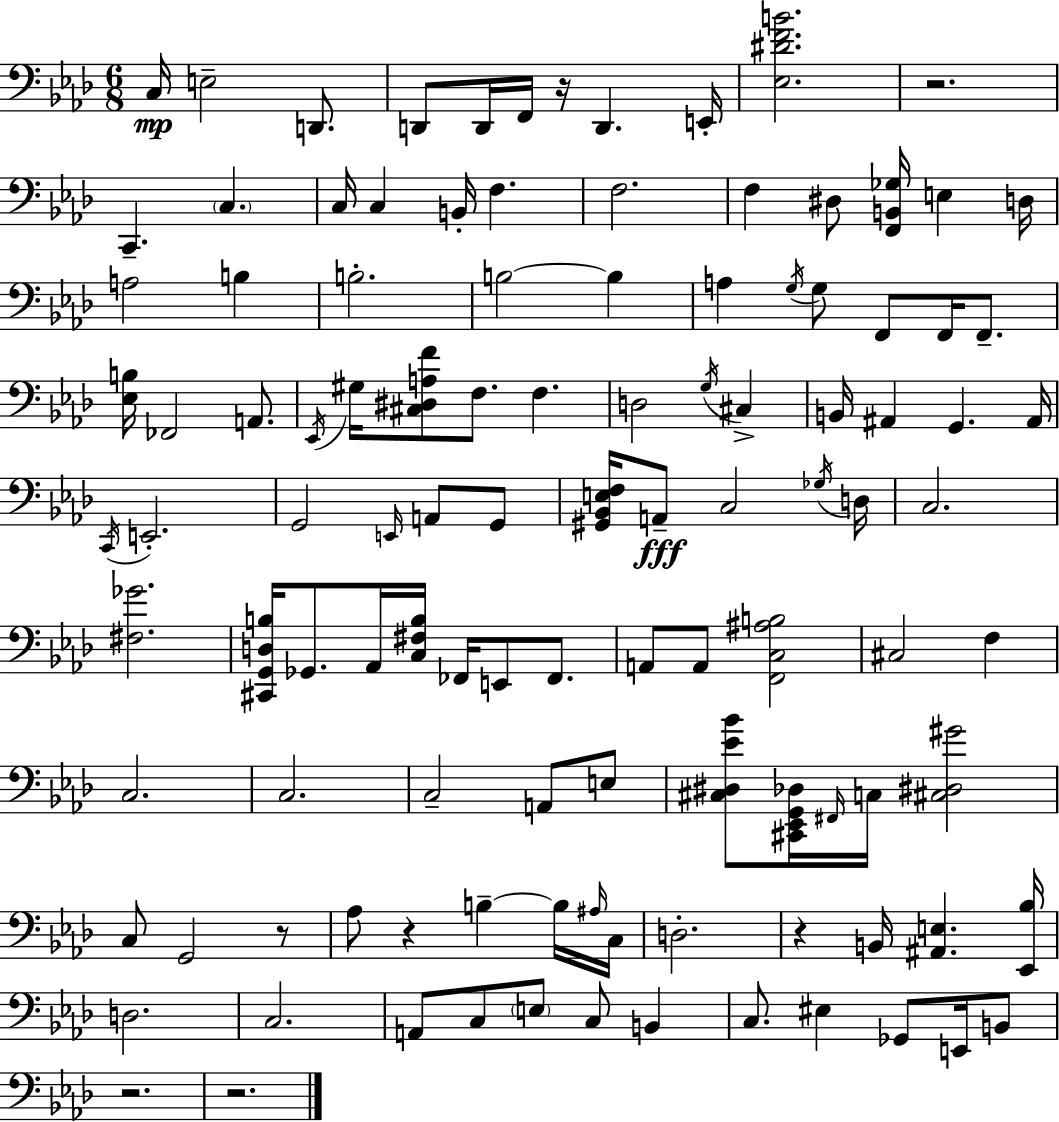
X:1
T:
M:6/8
L:1/8
K:Ab clef=bass
!mp!C,/2 !tenuto!=E,4 =D,,3/2 | =D,, =D,,/2 F,,/2 z/2 =D,,3 .=E,,/2 | [E,^DF=B]6 | z6 |
!tenuto!C,,3 C,3 | C,/2 C,2 .=B,,/2 F,3 | F,6 | F,2 ^D, [F,,=B,,_G,]/2 =E,2 =D,/2 |
=A,4 =B,2 | .=B,6 | =B,4- =B,2 | =A,2 {/G,/2} G, F,, F,,/2 !tenuto!F,,3/2 |
[E,=B,]/2 _F,,4 =A,,3/2 | {/E,,/2} ^G,/2 [^C,^D,=A,F] F,3/2 F,3 | =D,4 {/G,/2} !accent!^C,2 | =B,,/2 ^A,,2 G,,3 ^A,,/2 |
{/C,,/2} .=E,,6 | G,,4 {=E,,/2} =A,, G,, | [^G,,B,,=E,F,]/2 !fff!!tenuto!=A,, C,4 {/_G,/2} =D,/2 | C,6 |
[^F,_G]6 | [^C,,G,,=D,=B,]/2 _G,,3/2 A,,/2 [=C,^F,=B,]/2 _F,,/2 =E,, _F,,3/2 | =A,, =A,, [F,,C,^A,=B,]4 | ^C,4 F,2 |
C,6 | C,6 | !tenuto!C,4 =A,, =E, | [^C,^D,EB] [^C,,E,,G,,_D,]/2 {^F,,/2} =C,/2 [^C,^D,^G]4 |
C, G,,4 z | A, z2 !tenuto!=B,2- =B,/2 {^A,/2} C,/2 | .=D,6 | z2 =B,,/2 [^A,,=E,]3 [_E,,_B,]/2 |
=D,6 | C,6 | =A,, C, =E, C, =B,,2 | C,3/2 ^E,2 _G,, =E,,/2 =B,, |
z6 | z6 |]